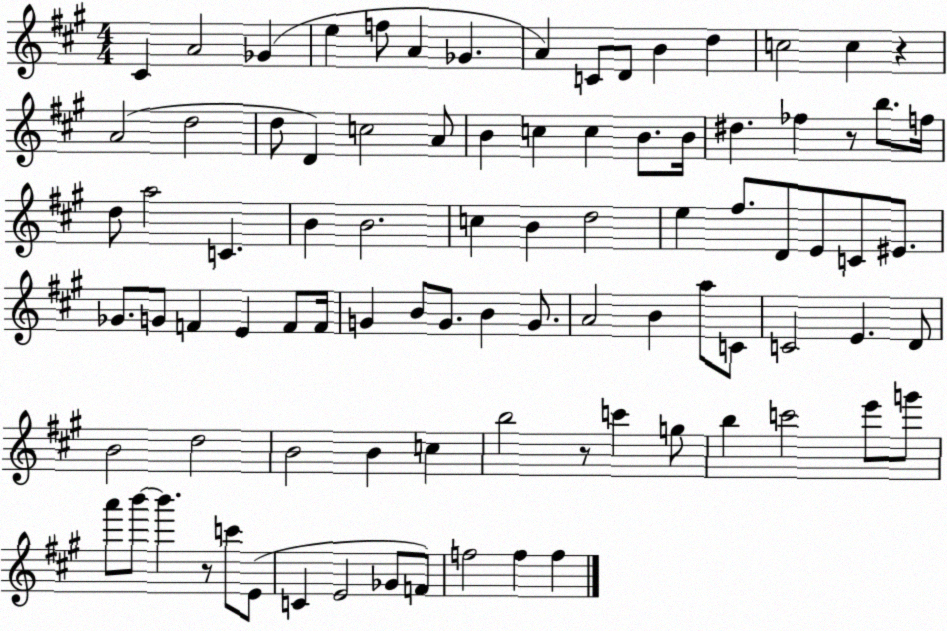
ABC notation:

X:1
T:
M:4/4
L:1/8
K:A
C2 A4 (_G2 | e2 =f A2 _G3 | A2) =C D B2 d2 | =c4 =c2 z2 |
(A4 d4 | d D2) =c4 A | B2 =c2 =c2 B3/2 B/2 | ^d3 _f2 z b3/2 =f/2 |
d a4 =C3 | B2 B6 | =c2 B2 d4 | e2 f3/2 D E =C ^E3/2 |
_G3/2 =G =F2 E2 =F =F/2 | =G2 B =G3/2 B2 =G3/2 | A4 B2 a =C | =C4 E3 D |
B4 d4 | B4 B2 =c2 | b4 z =c'2 =g | b2 =c'4 e' =g' |
a' b'- b'3 z =c' (E | =C2 E4 _G =F) | =f4 =f2 =f2 |]